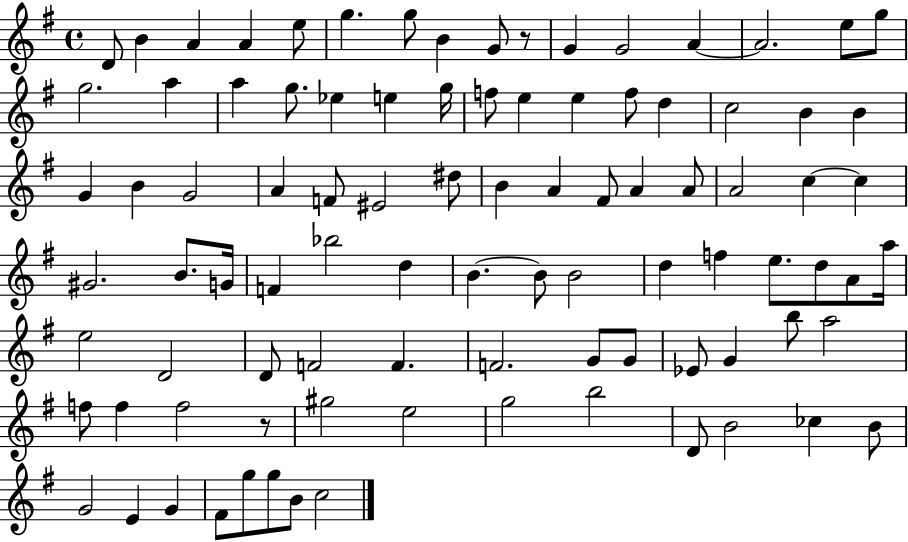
{
  \clef treble
  \time 4/4
  \defaultTimeSignature
  \key g \major
  d'8 b'4 a'4 a'4 e''8 | g''4. g''8 b'4 g'8 r8 | g'4 g'2 a'4~ | a'2. e''8 g''8 | \break g''2. a''4 | a''4 g''8. ees''4 e''4 g''16 | f''8 e''4 e''4 f''8 d''4 | c''2 b'4 b'4 | \break g'4 b'4 g'2 | a'4 f'8 eis'2 dis''8 | b'4 a'4 fis'8 a'4 a'8 | a'2 c''4~ c''4 | \break gis'2. b'8. g'16 | f'4 bes''2 d''4 | b'4.~ b'8 b'2 | d''4 f''4 e''8. d''8 a'8 a''16 | \break e''2 d'2 | d'8 f'2 f'4. | f'2. g'8 g'8 | ees'8 g'4 b''8 a''2 | \break f''8 f''4 f''2 r8 | gis''2 e''2 | g''2 b''2 | d'8 b'2 ces''4 b'8 | \break g'2 e'4 g'4 | fis'8 g''8 g''8 b'8 c''2 | \bar "|."
}